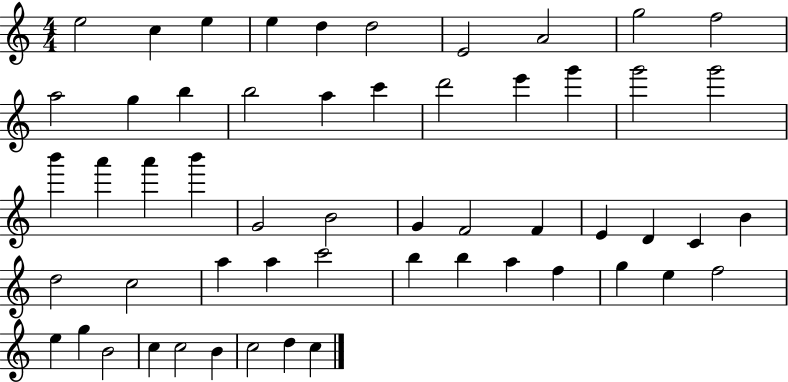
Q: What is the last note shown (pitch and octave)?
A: C5